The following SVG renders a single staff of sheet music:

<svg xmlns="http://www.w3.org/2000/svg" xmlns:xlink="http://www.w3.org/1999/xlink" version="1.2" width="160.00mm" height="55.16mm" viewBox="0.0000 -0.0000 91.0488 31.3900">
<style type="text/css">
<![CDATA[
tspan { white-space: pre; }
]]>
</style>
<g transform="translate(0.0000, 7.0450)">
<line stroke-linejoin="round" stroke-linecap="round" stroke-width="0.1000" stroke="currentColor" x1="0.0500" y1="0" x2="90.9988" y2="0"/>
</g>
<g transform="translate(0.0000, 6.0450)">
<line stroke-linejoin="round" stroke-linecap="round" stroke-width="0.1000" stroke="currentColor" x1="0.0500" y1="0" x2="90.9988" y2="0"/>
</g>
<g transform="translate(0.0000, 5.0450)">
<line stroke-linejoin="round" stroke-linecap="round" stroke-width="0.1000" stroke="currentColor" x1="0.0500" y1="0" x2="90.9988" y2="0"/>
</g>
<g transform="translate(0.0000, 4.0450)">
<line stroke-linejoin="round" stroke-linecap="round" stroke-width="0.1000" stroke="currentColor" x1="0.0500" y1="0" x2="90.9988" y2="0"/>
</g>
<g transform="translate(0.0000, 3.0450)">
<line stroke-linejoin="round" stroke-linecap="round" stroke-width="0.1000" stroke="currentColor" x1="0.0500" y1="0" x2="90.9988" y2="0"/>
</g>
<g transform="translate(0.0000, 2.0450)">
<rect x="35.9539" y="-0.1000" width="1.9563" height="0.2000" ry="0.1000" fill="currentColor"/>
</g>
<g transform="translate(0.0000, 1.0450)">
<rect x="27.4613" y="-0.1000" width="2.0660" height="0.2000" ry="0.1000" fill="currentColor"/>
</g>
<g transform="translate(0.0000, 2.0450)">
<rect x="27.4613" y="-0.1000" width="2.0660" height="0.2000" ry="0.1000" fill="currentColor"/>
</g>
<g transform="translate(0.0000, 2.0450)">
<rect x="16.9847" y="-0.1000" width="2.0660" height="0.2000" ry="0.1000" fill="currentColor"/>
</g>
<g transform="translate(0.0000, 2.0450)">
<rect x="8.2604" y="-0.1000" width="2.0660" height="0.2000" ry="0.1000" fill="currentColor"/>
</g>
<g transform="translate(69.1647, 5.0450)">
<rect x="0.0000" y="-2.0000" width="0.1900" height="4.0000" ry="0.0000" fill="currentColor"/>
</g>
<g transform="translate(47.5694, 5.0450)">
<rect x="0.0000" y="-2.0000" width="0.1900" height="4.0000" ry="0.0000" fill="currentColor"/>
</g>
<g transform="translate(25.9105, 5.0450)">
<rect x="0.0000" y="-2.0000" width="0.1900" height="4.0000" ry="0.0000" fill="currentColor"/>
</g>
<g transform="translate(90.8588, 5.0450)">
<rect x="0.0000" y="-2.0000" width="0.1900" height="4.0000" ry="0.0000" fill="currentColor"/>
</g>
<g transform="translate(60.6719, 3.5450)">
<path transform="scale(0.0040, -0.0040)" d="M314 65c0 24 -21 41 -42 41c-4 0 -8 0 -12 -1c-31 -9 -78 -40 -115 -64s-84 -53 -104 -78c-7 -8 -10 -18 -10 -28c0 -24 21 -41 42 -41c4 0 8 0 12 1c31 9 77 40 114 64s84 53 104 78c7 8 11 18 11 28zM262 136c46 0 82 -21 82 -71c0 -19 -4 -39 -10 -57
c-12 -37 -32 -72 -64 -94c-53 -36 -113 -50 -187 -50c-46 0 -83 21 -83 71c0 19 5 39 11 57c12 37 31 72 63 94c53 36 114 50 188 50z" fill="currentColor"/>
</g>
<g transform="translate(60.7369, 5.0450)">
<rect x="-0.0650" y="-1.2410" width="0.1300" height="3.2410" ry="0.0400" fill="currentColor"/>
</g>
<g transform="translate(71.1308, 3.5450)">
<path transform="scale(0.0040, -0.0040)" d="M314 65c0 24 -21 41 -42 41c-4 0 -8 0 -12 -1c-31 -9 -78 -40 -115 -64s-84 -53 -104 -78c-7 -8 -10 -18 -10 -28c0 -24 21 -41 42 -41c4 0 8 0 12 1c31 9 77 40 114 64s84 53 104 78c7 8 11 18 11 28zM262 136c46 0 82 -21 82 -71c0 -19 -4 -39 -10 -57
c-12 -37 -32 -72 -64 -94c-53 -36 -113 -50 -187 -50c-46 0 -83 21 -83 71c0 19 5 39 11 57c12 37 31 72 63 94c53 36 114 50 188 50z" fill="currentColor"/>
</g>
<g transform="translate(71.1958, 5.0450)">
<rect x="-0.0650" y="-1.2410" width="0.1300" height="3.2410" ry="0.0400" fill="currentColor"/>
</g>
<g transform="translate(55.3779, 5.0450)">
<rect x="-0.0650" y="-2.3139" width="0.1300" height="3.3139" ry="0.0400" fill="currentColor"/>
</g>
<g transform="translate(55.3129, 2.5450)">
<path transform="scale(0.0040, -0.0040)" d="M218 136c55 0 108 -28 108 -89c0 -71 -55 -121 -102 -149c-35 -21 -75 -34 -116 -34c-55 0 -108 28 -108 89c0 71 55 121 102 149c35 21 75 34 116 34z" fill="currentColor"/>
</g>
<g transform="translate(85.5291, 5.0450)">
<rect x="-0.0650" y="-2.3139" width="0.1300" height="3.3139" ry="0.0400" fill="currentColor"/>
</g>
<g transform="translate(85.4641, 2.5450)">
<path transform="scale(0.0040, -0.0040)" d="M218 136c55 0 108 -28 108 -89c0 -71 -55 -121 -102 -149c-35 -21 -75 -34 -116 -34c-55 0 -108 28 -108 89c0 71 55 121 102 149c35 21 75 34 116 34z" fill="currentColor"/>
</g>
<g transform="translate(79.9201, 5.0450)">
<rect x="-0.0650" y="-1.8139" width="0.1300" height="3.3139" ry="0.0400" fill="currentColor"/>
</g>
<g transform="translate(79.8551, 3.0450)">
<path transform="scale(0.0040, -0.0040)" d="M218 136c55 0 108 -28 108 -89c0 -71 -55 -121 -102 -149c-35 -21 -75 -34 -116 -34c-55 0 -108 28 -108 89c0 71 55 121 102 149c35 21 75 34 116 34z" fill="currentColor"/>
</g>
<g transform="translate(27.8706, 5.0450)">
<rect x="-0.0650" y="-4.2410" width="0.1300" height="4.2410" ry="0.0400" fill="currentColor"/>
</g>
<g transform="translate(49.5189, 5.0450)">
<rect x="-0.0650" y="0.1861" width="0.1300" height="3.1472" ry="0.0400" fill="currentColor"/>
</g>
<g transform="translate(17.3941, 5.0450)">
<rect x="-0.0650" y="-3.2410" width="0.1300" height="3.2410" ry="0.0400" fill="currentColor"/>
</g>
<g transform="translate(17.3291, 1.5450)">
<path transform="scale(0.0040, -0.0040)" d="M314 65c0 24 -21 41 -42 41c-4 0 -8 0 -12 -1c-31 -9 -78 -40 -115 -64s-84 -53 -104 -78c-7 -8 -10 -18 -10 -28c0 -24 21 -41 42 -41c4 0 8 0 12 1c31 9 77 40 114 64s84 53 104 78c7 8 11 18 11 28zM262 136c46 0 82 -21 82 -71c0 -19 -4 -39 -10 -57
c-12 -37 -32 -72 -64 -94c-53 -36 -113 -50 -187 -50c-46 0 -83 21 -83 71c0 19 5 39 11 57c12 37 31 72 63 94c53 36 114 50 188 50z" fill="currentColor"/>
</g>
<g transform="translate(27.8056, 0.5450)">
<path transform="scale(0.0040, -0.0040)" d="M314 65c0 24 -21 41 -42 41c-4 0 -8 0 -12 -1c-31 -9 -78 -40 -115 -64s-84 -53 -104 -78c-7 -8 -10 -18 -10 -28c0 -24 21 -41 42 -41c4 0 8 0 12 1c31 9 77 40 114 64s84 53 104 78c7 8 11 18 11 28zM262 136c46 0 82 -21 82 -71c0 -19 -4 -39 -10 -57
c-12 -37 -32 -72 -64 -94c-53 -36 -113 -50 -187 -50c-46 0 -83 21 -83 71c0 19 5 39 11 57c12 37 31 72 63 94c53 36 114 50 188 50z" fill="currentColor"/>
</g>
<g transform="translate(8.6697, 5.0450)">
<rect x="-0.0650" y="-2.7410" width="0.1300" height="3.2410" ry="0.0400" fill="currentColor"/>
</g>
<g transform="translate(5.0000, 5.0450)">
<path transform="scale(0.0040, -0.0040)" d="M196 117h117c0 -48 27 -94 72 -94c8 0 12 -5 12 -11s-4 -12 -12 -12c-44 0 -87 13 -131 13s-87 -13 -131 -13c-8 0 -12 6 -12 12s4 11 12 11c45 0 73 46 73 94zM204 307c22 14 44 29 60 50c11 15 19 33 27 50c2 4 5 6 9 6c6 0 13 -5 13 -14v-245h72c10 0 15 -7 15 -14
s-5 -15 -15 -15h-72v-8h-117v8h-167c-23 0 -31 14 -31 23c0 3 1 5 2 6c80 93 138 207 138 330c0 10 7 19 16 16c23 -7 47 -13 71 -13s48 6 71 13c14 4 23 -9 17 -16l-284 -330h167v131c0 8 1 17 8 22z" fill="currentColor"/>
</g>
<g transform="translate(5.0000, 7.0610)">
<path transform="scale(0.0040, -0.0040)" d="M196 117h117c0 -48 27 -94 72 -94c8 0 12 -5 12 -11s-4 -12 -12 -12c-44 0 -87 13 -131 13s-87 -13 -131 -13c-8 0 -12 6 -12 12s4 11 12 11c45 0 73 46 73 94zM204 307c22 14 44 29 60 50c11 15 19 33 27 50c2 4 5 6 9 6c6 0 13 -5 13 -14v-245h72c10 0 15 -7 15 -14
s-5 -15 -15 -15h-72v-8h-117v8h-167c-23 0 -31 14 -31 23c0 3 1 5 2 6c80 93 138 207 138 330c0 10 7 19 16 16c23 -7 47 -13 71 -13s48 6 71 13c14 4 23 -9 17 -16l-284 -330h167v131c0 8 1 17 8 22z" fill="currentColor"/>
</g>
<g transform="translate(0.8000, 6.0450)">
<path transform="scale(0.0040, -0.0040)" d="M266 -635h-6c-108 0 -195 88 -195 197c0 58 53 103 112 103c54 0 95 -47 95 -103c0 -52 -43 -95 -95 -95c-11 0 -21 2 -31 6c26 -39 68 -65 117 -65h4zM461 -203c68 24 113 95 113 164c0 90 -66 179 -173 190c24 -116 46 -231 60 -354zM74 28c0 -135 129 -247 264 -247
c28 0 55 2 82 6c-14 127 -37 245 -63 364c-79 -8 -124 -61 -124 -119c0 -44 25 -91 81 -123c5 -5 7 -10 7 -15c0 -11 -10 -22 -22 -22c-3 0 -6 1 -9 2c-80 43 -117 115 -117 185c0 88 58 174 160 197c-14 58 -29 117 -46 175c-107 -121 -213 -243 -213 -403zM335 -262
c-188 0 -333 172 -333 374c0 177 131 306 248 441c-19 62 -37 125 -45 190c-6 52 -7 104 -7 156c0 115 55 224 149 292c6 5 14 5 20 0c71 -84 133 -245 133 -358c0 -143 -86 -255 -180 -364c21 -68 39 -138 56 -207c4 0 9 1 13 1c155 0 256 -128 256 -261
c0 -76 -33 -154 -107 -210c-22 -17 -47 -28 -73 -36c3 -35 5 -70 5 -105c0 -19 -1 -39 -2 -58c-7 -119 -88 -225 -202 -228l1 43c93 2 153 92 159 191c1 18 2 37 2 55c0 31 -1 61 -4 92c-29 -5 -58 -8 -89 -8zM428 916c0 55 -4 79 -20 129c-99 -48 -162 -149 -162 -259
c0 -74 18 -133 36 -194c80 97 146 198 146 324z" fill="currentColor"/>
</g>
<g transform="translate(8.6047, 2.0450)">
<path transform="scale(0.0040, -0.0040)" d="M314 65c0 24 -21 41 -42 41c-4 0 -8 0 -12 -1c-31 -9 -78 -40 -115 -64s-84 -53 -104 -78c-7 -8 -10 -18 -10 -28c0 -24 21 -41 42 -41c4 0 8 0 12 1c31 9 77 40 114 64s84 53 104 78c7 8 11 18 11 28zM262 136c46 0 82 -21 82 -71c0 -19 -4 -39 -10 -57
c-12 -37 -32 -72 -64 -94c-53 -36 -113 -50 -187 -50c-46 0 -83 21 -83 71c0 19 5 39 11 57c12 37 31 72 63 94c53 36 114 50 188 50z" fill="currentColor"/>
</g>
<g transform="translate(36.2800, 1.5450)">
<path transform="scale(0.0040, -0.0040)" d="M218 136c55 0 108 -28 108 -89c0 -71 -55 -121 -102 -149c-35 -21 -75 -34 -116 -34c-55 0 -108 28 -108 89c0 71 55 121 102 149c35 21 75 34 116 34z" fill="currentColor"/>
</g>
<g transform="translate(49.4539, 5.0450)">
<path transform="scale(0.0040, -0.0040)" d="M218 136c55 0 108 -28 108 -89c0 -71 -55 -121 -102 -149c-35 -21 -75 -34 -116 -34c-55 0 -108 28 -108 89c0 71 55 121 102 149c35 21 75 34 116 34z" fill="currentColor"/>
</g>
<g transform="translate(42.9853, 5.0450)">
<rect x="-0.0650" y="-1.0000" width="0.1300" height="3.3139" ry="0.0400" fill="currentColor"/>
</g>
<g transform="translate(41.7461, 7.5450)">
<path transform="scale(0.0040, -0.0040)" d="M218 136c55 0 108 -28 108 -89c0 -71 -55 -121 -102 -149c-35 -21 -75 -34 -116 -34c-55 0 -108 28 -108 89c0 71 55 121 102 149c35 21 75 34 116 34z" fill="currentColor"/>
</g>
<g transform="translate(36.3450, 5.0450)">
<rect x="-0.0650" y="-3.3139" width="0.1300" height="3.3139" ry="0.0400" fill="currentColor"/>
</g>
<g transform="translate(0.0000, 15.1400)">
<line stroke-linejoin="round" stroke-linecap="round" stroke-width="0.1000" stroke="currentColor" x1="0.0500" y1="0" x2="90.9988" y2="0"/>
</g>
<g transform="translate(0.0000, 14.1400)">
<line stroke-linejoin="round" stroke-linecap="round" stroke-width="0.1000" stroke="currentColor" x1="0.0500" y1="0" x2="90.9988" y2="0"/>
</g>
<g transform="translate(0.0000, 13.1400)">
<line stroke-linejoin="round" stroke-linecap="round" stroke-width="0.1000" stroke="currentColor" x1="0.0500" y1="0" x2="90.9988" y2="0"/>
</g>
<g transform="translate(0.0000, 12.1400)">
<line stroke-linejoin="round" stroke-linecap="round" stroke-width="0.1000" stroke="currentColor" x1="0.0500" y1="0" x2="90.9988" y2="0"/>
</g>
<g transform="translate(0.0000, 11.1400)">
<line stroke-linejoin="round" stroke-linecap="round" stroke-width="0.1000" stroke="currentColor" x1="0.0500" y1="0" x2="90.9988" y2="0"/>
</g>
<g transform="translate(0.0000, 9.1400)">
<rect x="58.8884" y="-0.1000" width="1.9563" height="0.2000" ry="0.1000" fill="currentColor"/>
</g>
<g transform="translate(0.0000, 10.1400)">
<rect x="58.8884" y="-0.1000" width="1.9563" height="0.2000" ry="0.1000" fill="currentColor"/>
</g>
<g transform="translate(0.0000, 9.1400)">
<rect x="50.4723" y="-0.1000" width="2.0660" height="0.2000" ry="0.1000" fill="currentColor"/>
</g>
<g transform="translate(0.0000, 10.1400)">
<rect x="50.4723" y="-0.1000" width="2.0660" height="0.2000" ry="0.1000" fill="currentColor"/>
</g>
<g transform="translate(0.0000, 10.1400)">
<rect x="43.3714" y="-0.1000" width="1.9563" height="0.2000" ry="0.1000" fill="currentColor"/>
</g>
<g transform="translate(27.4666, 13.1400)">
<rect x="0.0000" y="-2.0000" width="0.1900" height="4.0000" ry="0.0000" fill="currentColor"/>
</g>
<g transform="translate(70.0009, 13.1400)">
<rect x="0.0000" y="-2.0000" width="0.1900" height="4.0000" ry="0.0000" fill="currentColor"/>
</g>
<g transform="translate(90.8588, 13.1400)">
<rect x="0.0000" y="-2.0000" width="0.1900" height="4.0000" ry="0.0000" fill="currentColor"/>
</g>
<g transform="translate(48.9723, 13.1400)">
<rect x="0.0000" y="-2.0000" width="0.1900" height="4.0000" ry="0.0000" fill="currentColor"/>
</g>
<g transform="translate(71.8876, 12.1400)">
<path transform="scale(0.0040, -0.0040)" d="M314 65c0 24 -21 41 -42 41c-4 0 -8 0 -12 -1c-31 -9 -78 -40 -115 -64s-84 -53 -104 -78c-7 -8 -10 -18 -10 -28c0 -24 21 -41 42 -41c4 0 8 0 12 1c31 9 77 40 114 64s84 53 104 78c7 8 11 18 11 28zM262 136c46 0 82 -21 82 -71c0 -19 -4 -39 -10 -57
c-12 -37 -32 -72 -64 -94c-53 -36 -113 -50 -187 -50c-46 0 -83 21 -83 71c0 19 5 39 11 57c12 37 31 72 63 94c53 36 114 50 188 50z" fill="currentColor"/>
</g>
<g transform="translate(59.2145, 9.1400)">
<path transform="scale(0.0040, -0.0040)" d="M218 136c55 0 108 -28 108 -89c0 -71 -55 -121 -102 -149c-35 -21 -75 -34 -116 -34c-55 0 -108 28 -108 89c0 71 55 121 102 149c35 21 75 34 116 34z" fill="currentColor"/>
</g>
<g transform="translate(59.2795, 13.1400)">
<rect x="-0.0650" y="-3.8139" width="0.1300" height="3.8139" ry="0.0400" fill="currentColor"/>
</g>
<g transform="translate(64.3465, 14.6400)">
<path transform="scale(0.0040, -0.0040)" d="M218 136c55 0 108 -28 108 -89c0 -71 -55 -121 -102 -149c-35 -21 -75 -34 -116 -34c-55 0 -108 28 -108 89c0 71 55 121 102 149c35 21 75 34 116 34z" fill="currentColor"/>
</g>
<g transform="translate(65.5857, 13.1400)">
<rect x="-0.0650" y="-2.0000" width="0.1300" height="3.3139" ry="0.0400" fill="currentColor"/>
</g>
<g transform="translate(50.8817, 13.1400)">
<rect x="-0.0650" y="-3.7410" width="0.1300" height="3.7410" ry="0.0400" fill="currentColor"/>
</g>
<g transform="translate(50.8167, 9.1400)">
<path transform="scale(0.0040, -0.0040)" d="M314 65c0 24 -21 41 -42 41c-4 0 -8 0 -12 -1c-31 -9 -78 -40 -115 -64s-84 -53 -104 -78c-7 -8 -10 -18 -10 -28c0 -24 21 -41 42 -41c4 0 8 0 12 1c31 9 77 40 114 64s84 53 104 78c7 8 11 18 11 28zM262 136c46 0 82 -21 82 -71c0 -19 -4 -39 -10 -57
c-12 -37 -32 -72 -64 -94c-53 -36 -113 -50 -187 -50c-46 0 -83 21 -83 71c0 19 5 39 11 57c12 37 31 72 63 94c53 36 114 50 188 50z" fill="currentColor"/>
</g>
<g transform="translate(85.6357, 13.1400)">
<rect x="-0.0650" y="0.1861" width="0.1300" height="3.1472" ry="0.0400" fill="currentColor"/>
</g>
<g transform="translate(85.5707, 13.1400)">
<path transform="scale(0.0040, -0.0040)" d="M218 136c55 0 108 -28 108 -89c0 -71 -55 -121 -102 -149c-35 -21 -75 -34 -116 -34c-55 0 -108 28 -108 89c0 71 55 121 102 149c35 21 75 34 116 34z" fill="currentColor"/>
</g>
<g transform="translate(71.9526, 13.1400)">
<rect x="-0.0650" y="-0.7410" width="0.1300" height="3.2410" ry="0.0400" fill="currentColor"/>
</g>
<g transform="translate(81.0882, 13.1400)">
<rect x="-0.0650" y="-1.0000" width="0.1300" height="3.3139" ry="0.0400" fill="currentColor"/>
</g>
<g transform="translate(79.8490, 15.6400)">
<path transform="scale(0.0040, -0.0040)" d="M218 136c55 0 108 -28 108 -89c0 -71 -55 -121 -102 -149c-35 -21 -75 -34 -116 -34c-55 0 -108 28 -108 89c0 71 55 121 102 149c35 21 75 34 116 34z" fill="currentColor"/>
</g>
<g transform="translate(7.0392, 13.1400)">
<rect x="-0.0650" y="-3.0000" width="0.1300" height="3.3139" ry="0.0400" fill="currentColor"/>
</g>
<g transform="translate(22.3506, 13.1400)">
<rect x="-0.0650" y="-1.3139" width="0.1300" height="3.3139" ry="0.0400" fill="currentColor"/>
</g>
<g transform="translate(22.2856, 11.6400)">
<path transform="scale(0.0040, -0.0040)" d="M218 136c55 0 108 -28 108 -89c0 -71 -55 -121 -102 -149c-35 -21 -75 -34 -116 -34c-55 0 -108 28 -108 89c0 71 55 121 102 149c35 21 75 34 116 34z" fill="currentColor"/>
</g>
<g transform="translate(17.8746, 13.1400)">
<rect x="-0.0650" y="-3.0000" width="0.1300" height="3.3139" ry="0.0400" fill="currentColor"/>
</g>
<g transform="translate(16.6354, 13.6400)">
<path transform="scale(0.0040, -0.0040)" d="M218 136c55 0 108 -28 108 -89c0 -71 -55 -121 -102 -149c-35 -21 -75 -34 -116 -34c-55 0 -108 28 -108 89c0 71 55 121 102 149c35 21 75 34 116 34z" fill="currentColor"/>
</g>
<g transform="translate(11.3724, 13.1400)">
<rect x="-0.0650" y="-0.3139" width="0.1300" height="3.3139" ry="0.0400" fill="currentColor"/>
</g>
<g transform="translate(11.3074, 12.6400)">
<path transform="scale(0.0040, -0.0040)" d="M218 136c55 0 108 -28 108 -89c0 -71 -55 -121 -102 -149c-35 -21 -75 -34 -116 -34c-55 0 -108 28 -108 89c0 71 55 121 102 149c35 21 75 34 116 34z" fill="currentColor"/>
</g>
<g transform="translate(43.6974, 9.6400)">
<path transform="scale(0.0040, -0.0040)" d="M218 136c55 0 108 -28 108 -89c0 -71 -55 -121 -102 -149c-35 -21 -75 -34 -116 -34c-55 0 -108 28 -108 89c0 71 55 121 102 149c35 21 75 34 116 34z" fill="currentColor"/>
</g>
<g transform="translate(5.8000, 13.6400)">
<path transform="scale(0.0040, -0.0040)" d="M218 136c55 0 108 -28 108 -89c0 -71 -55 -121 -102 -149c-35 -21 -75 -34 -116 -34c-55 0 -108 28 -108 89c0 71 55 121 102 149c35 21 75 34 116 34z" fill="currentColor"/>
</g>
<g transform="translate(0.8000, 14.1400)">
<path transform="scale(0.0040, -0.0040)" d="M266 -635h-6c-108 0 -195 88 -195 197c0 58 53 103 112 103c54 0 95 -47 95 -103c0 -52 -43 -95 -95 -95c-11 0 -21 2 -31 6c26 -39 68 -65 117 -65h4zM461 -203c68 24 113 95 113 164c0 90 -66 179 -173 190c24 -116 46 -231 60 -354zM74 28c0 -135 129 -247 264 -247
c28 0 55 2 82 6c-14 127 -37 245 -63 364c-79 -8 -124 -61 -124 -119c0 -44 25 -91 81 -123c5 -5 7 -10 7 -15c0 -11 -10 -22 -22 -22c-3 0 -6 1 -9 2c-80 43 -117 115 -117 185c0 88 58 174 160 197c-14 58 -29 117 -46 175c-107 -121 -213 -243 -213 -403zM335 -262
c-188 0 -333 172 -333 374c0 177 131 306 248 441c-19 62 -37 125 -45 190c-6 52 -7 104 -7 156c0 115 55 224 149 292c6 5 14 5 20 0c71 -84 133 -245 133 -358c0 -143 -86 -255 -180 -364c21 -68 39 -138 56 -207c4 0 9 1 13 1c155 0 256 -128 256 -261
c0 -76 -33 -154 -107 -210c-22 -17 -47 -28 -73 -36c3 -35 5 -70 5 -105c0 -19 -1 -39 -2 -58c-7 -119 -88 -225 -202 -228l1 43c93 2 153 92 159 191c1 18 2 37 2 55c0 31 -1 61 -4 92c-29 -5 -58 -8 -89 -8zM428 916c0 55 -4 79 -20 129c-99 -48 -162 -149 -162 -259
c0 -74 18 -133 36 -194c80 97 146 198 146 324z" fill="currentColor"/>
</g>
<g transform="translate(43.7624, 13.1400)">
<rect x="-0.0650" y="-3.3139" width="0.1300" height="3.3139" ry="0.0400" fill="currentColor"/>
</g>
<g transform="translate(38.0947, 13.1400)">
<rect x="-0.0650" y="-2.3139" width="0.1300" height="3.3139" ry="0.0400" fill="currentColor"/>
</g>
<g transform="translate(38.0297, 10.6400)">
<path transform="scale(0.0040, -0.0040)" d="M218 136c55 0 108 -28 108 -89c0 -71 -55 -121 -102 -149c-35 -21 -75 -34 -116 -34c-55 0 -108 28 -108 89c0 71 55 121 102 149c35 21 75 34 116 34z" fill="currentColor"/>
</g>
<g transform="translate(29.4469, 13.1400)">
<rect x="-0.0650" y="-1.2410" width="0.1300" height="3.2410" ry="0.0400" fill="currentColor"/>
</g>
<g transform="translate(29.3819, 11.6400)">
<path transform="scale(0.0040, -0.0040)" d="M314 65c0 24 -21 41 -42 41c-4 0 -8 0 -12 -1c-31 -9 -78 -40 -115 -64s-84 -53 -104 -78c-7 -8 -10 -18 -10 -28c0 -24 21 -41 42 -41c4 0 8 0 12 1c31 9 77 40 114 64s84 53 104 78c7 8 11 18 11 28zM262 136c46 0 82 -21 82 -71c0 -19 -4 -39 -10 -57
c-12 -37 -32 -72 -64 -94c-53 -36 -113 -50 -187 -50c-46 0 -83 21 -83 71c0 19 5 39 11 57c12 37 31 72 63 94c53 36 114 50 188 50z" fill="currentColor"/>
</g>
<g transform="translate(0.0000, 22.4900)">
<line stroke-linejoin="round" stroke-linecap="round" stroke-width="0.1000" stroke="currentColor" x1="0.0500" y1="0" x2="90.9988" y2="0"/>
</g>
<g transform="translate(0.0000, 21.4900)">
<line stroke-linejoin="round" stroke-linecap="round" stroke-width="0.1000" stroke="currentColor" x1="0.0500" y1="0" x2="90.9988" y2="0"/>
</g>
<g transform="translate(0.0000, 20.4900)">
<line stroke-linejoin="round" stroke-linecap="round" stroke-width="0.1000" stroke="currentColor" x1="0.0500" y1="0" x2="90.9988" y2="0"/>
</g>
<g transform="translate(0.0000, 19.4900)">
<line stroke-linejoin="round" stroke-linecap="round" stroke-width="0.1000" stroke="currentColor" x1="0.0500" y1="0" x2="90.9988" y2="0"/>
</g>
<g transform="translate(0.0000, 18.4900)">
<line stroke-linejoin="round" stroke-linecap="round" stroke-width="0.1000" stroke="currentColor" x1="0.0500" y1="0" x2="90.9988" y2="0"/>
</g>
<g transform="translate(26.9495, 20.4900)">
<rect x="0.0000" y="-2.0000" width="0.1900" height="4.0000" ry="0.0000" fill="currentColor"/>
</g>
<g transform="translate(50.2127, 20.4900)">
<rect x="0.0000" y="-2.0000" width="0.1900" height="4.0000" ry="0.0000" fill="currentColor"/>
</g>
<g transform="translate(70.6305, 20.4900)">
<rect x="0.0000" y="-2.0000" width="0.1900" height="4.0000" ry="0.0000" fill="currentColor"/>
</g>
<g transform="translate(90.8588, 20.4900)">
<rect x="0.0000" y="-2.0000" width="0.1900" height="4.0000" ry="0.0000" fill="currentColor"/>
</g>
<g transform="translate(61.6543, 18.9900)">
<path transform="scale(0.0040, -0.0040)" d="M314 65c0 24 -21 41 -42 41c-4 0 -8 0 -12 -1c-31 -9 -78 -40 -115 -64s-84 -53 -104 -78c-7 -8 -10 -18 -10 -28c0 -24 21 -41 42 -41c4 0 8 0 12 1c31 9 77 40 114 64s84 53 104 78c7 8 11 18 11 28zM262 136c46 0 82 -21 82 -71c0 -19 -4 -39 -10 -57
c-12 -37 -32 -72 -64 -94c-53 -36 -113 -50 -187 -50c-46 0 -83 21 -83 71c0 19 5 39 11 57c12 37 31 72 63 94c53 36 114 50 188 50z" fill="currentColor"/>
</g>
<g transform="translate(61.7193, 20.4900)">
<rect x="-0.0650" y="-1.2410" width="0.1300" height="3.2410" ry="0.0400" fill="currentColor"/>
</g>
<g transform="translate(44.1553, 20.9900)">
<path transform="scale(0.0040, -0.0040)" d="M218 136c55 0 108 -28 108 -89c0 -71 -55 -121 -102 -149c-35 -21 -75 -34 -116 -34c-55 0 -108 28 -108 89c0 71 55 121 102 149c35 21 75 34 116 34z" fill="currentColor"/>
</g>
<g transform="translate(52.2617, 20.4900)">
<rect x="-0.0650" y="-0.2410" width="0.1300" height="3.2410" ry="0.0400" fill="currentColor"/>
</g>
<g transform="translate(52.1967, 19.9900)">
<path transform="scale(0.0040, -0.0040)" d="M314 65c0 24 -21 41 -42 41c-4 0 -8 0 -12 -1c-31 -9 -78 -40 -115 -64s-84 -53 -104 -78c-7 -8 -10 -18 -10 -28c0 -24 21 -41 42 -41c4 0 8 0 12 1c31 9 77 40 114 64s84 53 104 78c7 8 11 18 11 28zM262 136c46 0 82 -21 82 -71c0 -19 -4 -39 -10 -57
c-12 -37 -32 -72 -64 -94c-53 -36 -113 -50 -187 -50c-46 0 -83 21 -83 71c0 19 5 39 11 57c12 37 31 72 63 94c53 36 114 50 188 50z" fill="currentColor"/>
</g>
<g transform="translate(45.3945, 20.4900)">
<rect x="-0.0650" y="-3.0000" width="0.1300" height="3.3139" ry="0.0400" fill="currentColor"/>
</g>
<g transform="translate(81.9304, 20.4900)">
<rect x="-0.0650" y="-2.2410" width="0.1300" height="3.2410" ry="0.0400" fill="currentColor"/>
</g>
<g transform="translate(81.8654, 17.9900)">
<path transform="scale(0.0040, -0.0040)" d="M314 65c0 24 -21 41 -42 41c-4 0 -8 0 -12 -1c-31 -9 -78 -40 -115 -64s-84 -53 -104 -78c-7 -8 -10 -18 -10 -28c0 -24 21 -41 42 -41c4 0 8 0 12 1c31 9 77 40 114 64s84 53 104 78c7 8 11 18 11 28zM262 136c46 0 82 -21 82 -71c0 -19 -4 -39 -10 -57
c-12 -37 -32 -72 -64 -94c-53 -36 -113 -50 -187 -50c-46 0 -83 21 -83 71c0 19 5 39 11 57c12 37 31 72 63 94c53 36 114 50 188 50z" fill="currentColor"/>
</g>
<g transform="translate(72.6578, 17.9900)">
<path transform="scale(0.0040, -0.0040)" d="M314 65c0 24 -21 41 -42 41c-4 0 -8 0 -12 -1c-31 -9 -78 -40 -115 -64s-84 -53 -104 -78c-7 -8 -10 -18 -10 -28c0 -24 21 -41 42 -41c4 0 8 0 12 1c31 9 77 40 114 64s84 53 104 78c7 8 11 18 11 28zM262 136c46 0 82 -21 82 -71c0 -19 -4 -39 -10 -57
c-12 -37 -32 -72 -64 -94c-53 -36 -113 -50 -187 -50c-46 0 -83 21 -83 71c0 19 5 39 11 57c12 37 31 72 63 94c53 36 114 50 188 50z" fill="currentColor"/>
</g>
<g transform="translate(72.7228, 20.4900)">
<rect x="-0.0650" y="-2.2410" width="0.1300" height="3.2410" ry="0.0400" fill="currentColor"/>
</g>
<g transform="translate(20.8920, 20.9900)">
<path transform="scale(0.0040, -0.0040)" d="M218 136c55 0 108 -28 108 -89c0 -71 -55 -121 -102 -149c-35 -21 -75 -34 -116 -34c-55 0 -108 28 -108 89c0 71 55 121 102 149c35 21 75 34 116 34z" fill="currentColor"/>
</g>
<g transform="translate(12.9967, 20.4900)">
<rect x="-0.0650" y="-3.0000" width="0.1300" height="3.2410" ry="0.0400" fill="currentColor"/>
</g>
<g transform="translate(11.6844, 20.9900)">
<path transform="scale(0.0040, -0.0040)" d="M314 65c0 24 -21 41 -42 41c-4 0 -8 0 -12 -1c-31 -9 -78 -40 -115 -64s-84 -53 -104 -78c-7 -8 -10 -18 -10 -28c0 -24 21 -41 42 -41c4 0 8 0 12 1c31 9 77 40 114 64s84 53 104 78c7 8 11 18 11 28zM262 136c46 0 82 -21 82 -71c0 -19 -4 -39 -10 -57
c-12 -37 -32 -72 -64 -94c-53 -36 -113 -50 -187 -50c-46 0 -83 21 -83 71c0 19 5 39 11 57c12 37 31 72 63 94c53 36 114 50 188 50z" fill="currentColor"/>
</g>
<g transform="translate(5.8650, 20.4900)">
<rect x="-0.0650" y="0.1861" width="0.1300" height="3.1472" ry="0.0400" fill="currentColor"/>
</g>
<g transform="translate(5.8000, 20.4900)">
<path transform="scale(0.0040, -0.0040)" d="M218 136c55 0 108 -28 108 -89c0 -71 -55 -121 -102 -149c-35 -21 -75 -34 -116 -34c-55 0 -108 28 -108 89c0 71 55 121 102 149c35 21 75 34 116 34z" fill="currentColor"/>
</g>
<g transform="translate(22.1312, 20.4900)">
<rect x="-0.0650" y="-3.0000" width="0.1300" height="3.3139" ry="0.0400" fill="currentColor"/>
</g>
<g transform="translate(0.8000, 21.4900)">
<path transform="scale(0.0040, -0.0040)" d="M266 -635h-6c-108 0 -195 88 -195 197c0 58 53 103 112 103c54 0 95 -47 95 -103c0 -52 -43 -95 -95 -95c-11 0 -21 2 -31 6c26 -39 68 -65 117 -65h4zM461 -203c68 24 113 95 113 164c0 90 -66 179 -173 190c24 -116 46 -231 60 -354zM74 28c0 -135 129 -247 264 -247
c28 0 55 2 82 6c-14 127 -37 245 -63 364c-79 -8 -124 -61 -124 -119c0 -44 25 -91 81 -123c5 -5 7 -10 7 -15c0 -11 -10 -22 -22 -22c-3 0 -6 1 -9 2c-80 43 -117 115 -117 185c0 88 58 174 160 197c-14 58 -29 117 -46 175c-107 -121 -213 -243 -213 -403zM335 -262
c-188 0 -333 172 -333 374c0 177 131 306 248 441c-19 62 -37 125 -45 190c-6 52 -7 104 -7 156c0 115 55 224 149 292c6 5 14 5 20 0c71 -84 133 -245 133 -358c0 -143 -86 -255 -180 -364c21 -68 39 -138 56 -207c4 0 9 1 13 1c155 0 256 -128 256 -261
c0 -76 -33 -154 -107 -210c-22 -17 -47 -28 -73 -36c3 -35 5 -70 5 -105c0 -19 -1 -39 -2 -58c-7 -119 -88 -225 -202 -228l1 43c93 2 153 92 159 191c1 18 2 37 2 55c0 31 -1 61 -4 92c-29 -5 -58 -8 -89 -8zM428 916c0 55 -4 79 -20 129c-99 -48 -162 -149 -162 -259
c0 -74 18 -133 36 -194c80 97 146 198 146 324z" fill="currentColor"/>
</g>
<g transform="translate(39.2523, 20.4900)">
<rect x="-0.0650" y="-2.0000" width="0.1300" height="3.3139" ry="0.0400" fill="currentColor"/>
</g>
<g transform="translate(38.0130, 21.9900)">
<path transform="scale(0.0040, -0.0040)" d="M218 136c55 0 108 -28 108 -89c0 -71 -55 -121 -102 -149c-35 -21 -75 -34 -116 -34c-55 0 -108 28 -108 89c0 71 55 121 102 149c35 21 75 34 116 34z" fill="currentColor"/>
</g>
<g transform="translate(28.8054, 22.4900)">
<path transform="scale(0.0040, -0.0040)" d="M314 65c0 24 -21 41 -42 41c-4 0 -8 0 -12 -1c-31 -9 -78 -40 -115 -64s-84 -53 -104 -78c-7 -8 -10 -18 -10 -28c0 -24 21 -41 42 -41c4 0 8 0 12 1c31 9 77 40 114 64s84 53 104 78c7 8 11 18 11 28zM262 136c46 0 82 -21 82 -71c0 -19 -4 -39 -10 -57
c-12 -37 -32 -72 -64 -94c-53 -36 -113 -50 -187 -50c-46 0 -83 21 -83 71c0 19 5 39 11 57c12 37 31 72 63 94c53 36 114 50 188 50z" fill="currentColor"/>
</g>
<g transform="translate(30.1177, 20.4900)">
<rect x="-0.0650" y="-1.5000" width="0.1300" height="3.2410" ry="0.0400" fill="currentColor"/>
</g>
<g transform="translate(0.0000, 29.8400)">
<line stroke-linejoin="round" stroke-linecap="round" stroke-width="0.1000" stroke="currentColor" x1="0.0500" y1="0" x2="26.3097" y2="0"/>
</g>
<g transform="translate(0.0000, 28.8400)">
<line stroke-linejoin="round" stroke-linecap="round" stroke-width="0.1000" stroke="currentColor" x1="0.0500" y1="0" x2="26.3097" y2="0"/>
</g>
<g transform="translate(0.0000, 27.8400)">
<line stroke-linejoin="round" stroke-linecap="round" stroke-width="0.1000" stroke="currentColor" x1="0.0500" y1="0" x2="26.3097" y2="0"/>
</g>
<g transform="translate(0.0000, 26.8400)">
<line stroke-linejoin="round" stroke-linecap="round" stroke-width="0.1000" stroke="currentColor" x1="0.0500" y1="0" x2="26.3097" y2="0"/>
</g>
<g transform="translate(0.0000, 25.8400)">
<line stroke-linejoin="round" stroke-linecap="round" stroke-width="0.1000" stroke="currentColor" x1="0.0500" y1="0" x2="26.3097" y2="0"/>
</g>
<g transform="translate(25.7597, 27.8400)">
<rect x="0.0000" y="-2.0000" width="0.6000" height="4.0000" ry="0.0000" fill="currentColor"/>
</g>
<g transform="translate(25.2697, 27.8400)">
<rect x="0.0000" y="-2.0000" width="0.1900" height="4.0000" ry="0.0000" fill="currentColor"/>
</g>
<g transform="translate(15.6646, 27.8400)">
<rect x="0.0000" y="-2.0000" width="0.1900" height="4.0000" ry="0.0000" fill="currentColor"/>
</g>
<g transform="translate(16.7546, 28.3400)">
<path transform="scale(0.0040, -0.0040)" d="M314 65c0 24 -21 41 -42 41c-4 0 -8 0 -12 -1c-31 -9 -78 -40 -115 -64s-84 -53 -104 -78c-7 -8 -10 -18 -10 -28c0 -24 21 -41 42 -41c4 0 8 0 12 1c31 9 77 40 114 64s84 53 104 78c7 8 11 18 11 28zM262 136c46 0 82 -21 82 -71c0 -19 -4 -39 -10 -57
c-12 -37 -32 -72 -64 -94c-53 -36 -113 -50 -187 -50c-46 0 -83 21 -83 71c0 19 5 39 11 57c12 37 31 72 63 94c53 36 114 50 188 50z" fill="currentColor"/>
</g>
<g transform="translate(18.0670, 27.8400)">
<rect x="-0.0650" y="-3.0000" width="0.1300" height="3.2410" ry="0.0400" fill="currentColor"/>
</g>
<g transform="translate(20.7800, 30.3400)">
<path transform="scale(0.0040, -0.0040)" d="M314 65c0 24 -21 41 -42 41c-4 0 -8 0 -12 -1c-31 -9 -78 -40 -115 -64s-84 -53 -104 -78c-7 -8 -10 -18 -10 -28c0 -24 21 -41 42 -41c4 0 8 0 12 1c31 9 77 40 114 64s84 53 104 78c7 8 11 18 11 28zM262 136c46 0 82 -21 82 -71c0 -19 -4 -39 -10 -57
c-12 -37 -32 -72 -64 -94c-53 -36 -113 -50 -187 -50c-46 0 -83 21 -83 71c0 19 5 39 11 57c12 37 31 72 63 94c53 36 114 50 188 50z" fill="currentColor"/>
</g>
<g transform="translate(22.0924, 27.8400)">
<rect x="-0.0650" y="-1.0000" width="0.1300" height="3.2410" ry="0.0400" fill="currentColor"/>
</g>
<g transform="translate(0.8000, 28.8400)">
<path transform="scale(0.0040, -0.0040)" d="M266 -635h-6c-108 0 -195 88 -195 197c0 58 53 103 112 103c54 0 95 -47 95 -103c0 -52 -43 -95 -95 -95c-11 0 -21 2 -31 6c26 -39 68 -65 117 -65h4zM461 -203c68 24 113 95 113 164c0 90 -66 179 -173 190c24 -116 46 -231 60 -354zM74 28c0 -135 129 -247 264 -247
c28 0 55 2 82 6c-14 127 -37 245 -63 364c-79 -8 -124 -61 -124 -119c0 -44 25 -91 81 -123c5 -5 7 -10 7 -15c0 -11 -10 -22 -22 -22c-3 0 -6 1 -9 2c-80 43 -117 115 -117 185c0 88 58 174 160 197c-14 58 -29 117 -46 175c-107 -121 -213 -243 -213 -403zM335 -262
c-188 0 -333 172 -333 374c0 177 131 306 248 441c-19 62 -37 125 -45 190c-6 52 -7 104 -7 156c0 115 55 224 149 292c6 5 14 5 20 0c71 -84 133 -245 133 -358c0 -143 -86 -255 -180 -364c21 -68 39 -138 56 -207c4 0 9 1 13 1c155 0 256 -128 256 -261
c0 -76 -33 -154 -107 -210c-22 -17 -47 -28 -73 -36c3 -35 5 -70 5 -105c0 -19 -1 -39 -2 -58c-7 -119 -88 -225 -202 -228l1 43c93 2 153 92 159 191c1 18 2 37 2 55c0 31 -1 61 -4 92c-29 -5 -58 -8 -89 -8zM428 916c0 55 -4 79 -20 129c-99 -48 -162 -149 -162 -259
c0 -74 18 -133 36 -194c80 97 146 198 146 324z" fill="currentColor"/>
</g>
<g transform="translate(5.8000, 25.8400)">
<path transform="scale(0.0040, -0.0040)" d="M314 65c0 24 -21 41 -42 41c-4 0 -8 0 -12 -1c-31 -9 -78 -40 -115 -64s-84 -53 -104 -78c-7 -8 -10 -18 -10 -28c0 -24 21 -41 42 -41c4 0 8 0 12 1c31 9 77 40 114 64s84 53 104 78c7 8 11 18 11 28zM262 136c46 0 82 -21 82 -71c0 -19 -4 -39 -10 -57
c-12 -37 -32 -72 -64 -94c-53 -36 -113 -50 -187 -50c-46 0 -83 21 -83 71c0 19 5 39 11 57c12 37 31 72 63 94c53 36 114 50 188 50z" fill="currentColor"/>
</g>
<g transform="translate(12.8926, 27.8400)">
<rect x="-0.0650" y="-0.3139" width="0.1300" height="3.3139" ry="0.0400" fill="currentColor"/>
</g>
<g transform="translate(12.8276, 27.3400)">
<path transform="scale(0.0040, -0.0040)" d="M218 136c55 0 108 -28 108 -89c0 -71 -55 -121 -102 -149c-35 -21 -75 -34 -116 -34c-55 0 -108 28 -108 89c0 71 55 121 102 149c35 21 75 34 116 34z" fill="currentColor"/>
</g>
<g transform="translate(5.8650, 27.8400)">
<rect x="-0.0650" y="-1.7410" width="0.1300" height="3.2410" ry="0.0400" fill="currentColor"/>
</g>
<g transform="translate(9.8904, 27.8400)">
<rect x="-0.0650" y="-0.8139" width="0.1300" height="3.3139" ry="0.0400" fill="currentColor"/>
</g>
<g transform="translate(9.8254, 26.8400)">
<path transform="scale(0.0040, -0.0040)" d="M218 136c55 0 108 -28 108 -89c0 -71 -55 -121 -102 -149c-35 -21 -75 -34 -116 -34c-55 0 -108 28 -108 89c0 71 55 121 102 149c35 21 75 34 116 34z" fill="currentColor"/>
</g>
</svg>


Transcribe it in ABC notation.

X:1
T:
M:4/4
L:1/8
K:C
a4 b4 | d'4 b2 D2 | B2 g2 e4 | e4 f2 g2 |
A2 c2 A2 e2 | e4 g2 b2 | c'4 c'2 F2 | d4 D2 B2 |
B2 A4 A2 | E4 F2 A2 | c4 e4 | g4 g4 |
f4 d2 c2 | A4 D4 |]